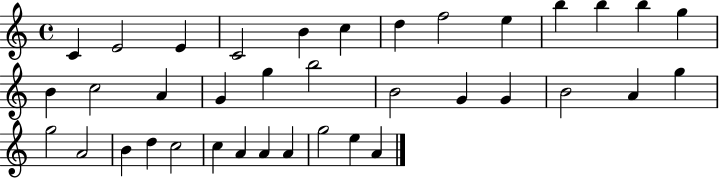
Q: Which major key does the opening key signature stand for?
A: C major